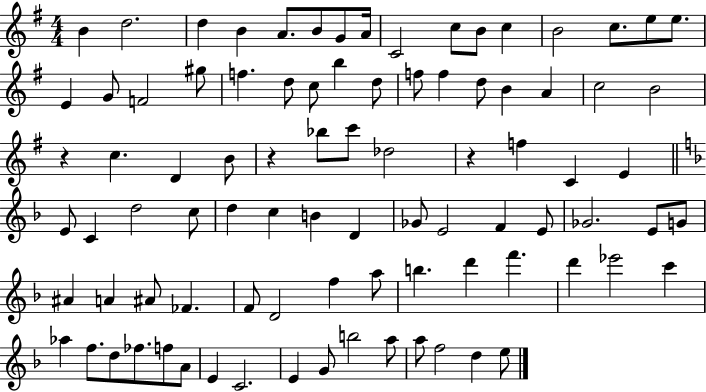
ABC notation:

X:1
T:
M:4/4
L:1/8
K:G
B2 d6 | d2 B2 A3/2 B G A/2 | C4 c B c2 | B4 c3/2 e e3/2 |
E2 G =F4 ^g | =f3 d c b2 d | =f =f2 d B2 A2 | c4 B4 |
z2 c3 D2 B | z2 _b c' _d4 | z2 =f2 C2 E2 ||
K:F
E C2 d4 c | d2 c2 =B2 D2 | _G E4 F2 E | _G6 E =G |
^A2 =A2 ^A _F3 | F D4 f2 a | =b3 d'2 f'3 | d'2 _e'4 c'2 |
_a2 f3/2 d _f3/2 =f =A | E2 C6 | E2 G =b4 a | a f4 d2 e |]